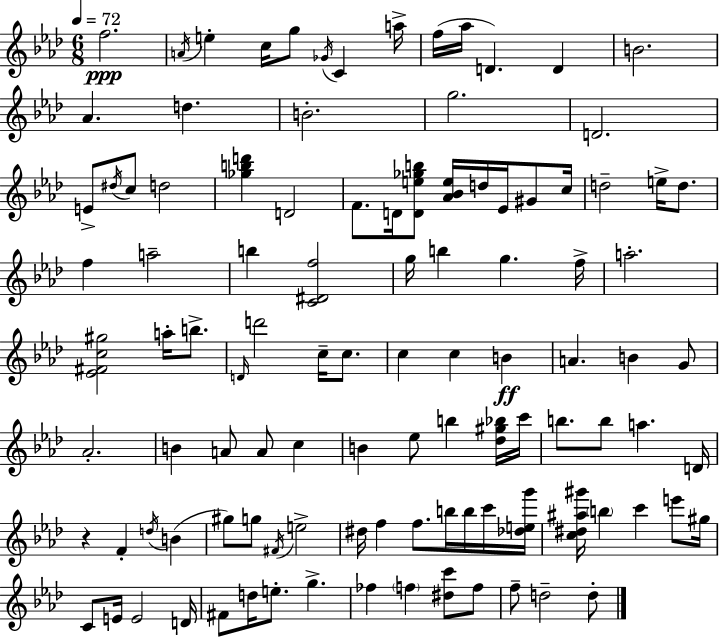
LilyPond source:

{
  \clef treble
  \numericTimeSignature
  \time 6/8
  \key f \minor
  \tempo 4 = 72
  f''2.\ppp | \acciaccatura { a'16 } e''4-. c''16 g''8 \acciaccatura { ges'16 } c'4 a''16-> | f''16( aes''16 d'4.) d'4 | b'2. | \break aes'4. d''4. | b'2.-. | g''2. | d'2. | \break e'8-> \acciaccatura { dis''16 } c''8 d''2 | <ges'' b'' d'''>4 d'2 | f'8. d'16 <d' e'' ges'' b''>8 <aes' bes' e''>16 d''16 ees'16 gis'8 c''16 | d''2-- e''16-> d''8. | \break f''4 a''2-- | b''4 <c' dis' f''>2 | g''16 b''4 g''4. f''16-> | a''2.-. | \break <ees' fis' c'' gis''>2 a''16-. b''8.-> | \grace { d'16 } d'''2 c''16-- c''8. | c''4 c''4 b'4\ff | a'4. b'4 g'8 | \break aes'2.-. | b'4 a'8 a'8 c''4 | b'4 ees''8 b''4 <des'' gis'' bes''>16 c'''16 | b''8. b''8 a''4. d'16 | \break r4 f'4-. \acciaccatura { d''16 }( b'4 | gis''8) g''8 \acciaccatura { fis'16 } e''2-> | dis''16 f''4 f''8. b''16 b''16 c'''16 <des'' e'' g'''>16 | <c'' dis'' ais'' gis'''>16 \parenthesize b''4 c'''4 e'''8 gis''16 | \break c'8 e'16 e'2 d'16 | fis'8 d''16 e''8.-. g''4.-> | fes''4 \parenthesize f''4 <dis'' c'''>8 f''8 | f''8-- d''2-- d''8-. | \break \bar "|."
}